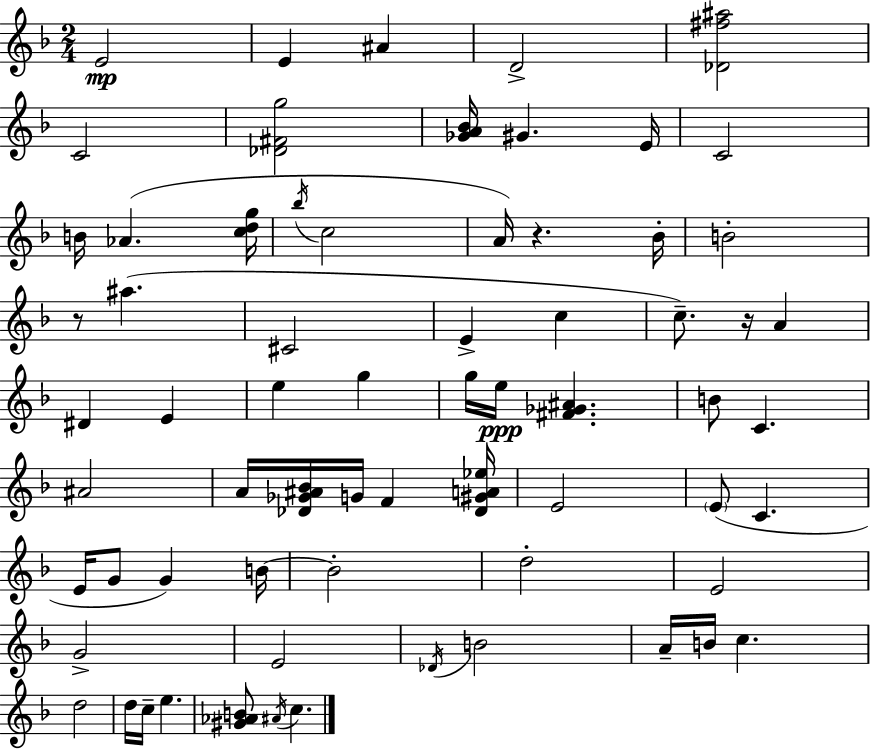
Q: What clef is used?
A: treble